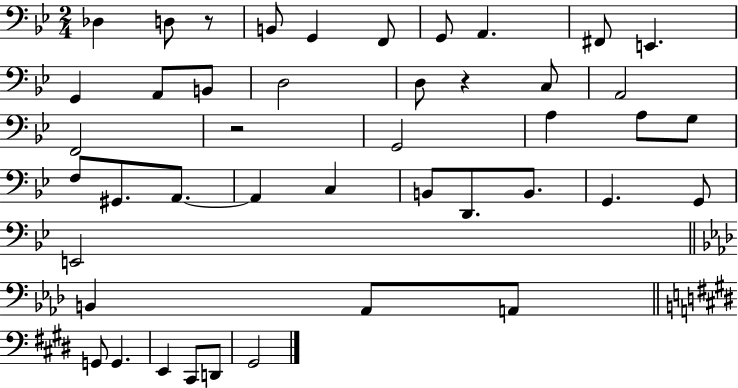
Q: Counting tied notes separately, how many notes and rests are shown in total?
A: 44